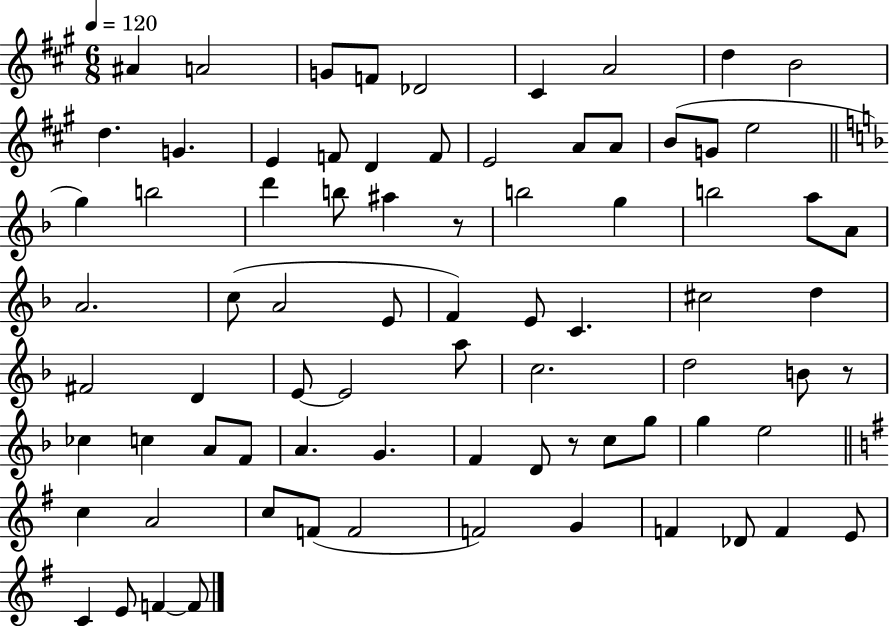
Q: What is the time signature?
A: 6/8